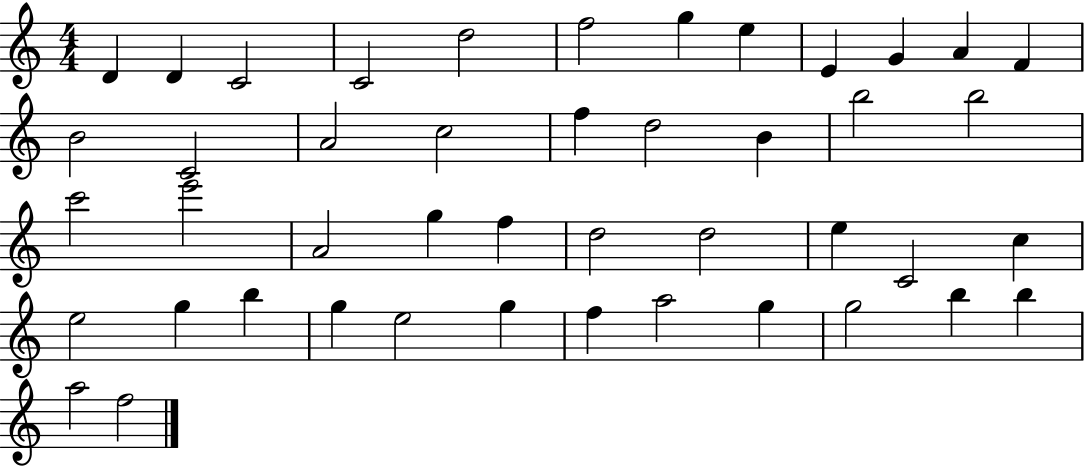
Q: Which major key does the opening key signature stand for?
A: C major